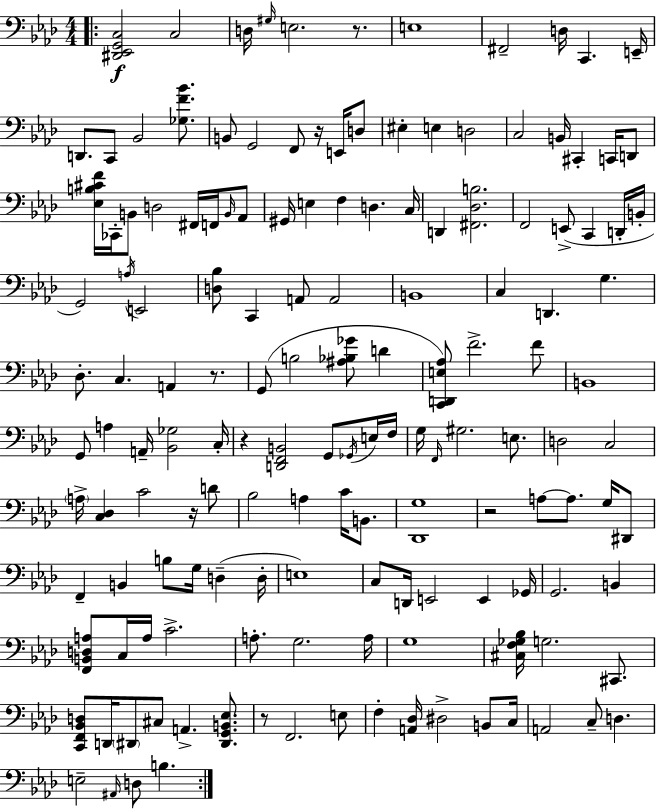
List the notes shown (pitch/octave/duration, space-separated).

[D#2,Eb2,G2,C3]/h C3/h D3/s {G#3/s} E3/h. R/e. E3/w F#2/h D3/s C2/q. E2/s D2/e. C2/e Bb2/h [Gb3,F4,Bb4]/e. B2/e G2/h F2/e R/s E2/s D3/e E#3/q E3/q D3/h C3/h B2/s C#2/q C2/s D2/e [Eb3,B3,C#4,F4]/s Cb2/s B2/e D3/h F#2/s F2/s {B2/s} Ab2/e G#2/s E3/q F3/q D3/q. C3/s D2/q [F#2,Db3,B3]/h. F2/h E2/e C2/q D2/s B2/s G2/h {A3/s} E2/h [D3,Bb3]/e C2/q A2/e A2/h B2/w C3/q D2/q. G3/q. Db3/e. C3/q. A2/q R/e. G2/e B3/h [A#3,Bb3,Gb4]/e D4/q [C2,D2,E3,Ab3]/e F4/h. F4/e B2/w G2/e A3/q A2/s [Bb2,Gb3]/h C3/s R/q [D2,F2,B2]/h G2/e {Gb2/s} E3/s F3/s G3/s {F2/s} G#3/h. E3/e. D3/h C3/h A3/s [C3,Db3]/q C4/h R/s D4/e Bb3/h A3/q C4/s B2/e. [Db2,G3]/w R/h A3/e A3/e. G3/s D#2/e F2/q B2/q B3/e G3/s D3/q D3/s E3/w C3/e D2/s E2/h E2/q Gb2/s G2/h. B2/q [F2,B2,D3,A3]/e C3/s A3/s C4/h. A3/e. G3/h. A3/s G3/w [C#3,F3,Gb3,Bb3]/s G3/h. C#2/e. [C2,F2,Bb2,D3]/e D2/s D#2/e C#3/e A2/q. [D#2,G2,B2,Eb3]/e. R/e F2/h. E3/e F3/q [A2,Db3]/s D#3/h B2/e C3/s A2/h C3/e D3/q. E3/h {A#2/s} D3/e B3/q.